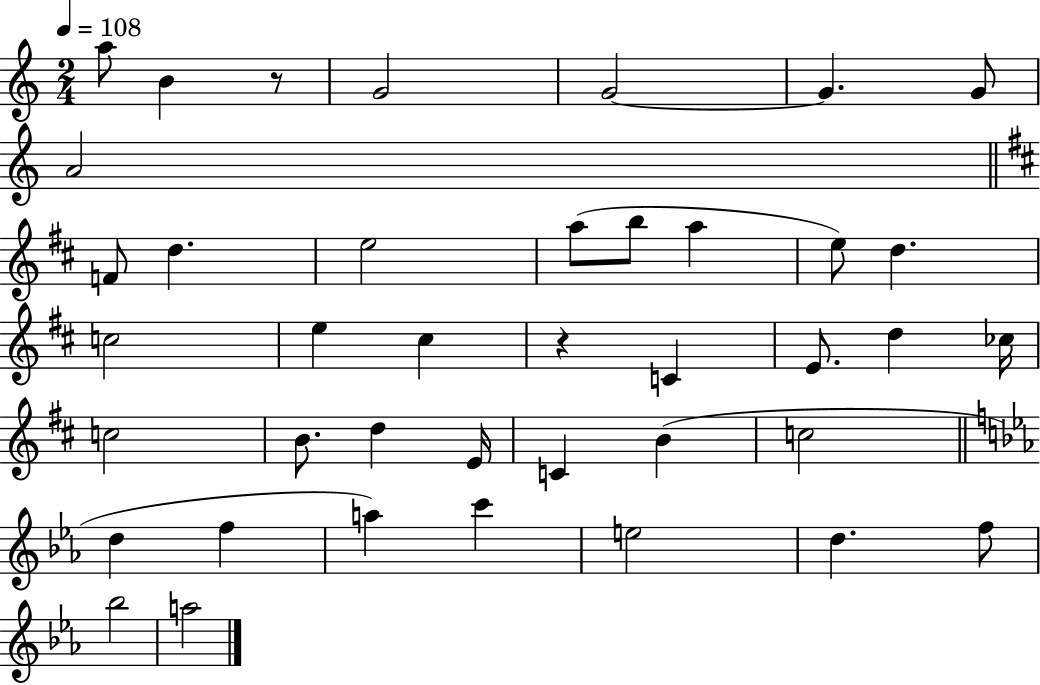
A5/e B4/q R/e G4/h G4/h G4/q. G4/e A4/h F4/e D5/q. E5/h A5/e B5/e A5/q E5/e D5/q. C5/h E5/q C#5/q R/q C4/q E4/e. D5/q Cb5/s C5/h B4/e. D5/q E4/s C4/q B4/q C5/h D5/q F5/q A5/q C6/q E5/h D5/q. F5/e Bb5/h A5/h